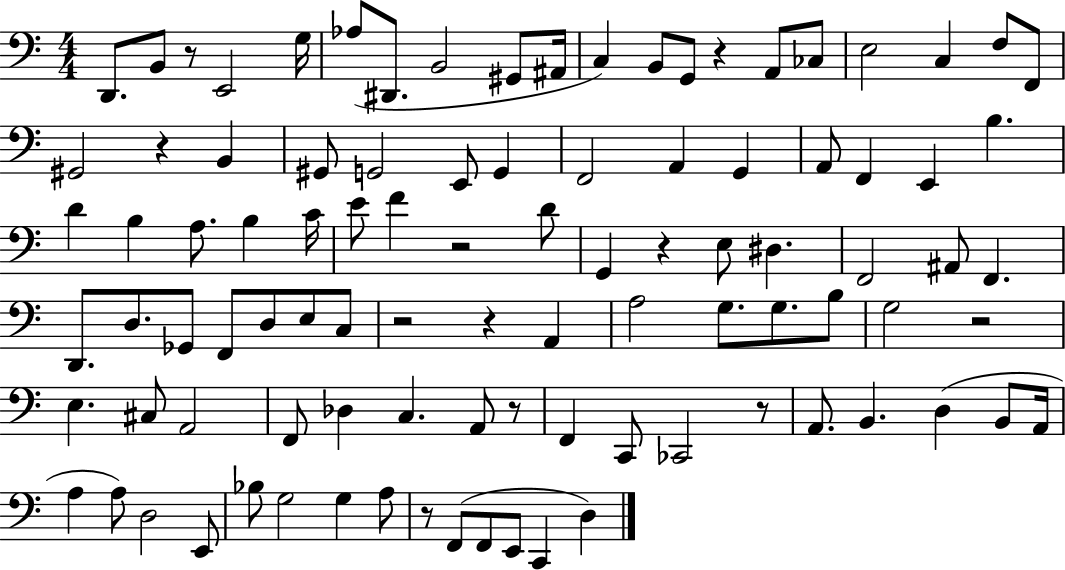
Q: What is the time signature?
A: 4/4